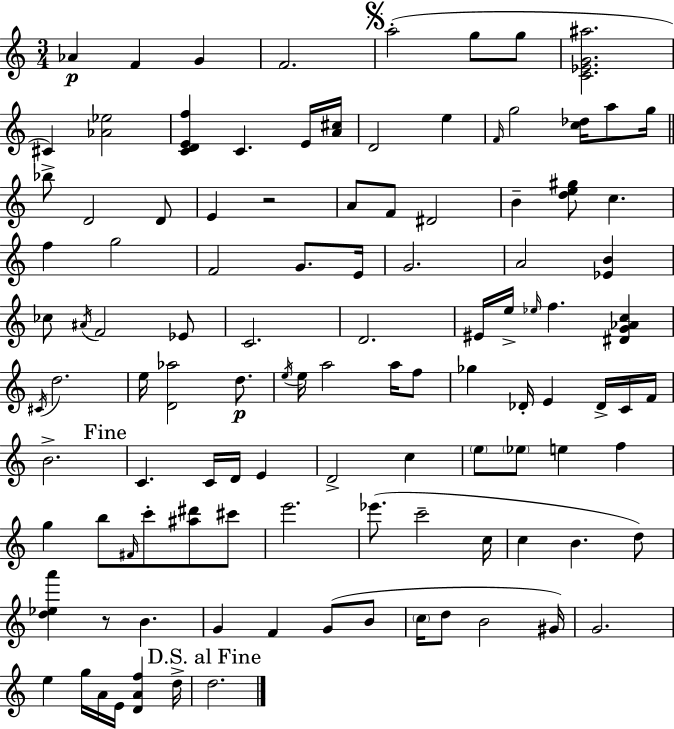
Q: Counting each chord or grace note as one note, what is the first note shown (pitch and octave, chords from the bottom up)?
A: Ab4